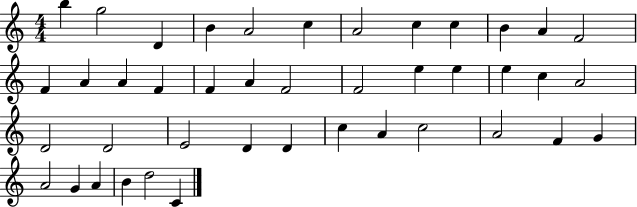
X:1
T:
M:4/4
L:1/8
K:C
b2 g4 D2 | B2 A4 c2 | A4 c2 c2 | B2 A2 F4 |
F2 A2 A2 F2 | F2 A2 F4 | F4 e2 e2 | e2 c2 A4 |
D4 D4 | E4 D2 D2 | c2 A2 c4 | A4 F2 G2 |
A4 G2 A2 | B2 d4 C2 |]